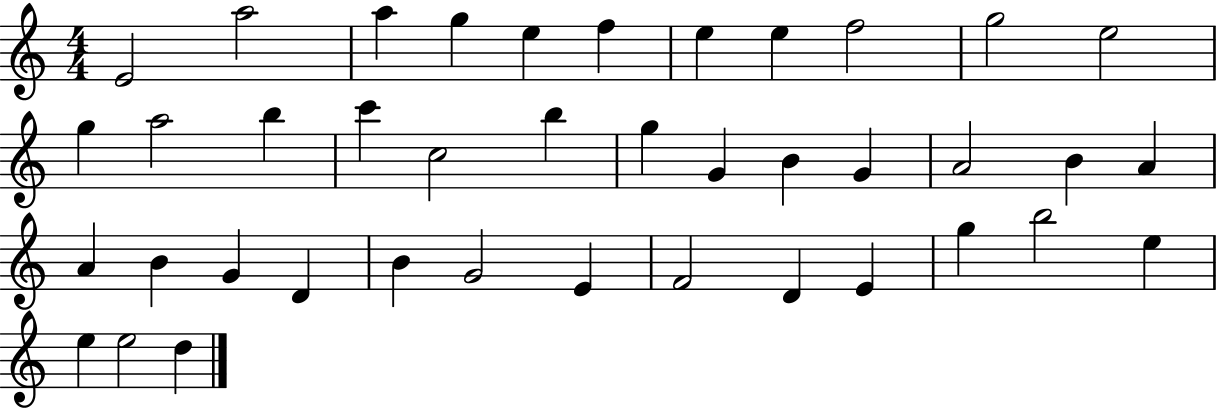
X:1
T:
M:4/4
L:1/8
K:C
E4 a4 | a2 g2 e2 f2 | e2 e2 f4 | g4 e4 |
g2 a4 b2 | c'2 c4 b2 | g2 G2 B2 G2 | A4 B2 A2 |
A2 B2 G2 D2 | B2 G4 E2 | F4 D2 E2 | g2 b4 e2 |
e2 e4 d2 |]